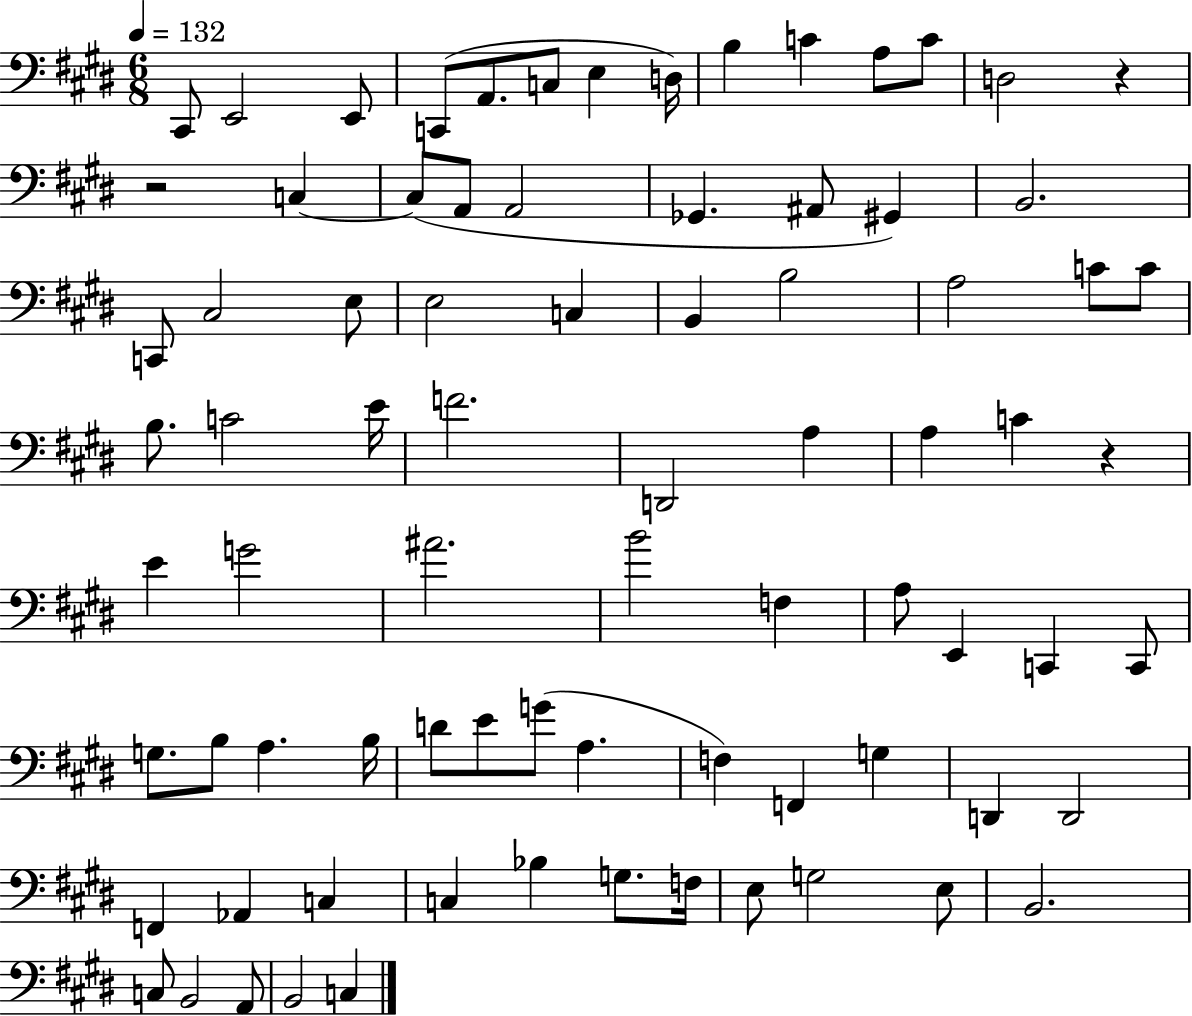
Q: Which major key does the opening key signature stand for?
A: E major